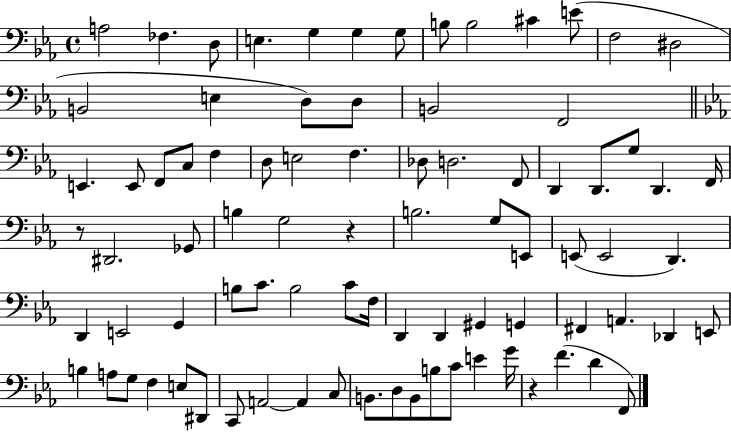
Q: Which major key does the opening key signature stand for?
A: Eb major